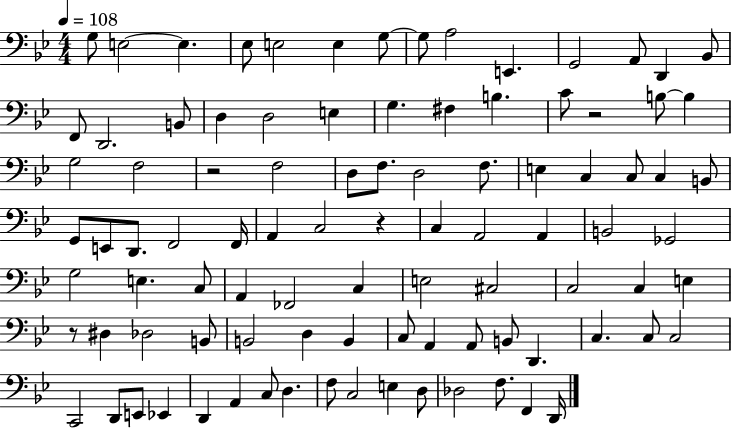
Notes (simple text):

G3/e E3/h E3/q. Eb3/e E3/h E3/q G3/e G3/e A3/h E2/q. G2/h A2/e D2/q Bb2/e F2/e D2/h. B2/e D3/q D3/h E3/q G3/q. F#3/q B3/q. C4/e R/h B3/e B3/q G3/h F3/h R/h F3/h D3/e F3/e. D3/h F3/e. E3/q C3/q C3/e C3/q B2/e G2/e E2/e D2/e. F2/h F2/s A2/q C3/h R/q C3/q A2/h A2/q B2/h Gb2/h G3/h E3/q. C3/e A2/q Fb2/h C3/q E3/h C#3/h C3/h C3/q E3/q R/e D#3/q Db3/h B2/e B2/h D3/q B2/q C3/e A2/q A2/e B2/e D2/q. C3/q. C3/e C3/h C2/h D2/e E2/e Eb2/q D2/q A2/q C3/e D3/q. F3/e C3/h E3/q D3/e Db3/h F3/e. F2/q D2/s